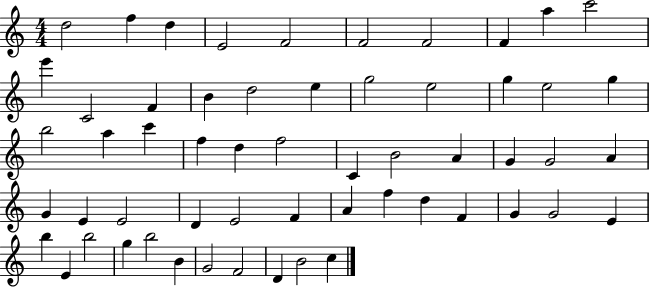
X:1
T:
M:4/4
L:1/8
K:C
d4 f2 d2 | E4 F4 | F4 F4 | F2 a2 c'4 |
e'2 C4 F2 | B2 d4 e2 | g4 e4 | g2 e4 g2 |
b4 a2 c'2 | f2 d2 f4 | C2 B4 A2 | G2 G4 A2 |
G2 E2 E4 | D2 E4 F2 | A2 f2 d2 F2 | G2 G4 E2 |
b2 E2 b4 | g2 b4 B2 | G4 F4 | D2 B4 c2 |]